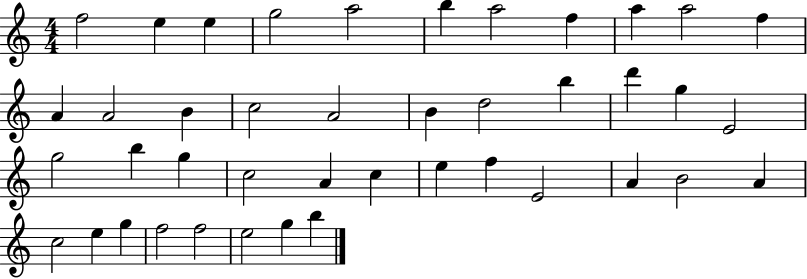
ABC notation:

X:1
T:
M:4/4
L:1/8
K:C
f4 e2 e2 | g4 a4 | b2 a4 f2 | a2 a4 f2 |
A2 A4 B2 | c4 A4 | B2 d4 b2 | d'2 g2 E4 |
g4 b2 g2 | c4 A2 c2 | e2 f2 E4 | A2 B4 A2 |
c4 e2 g2 | f4 f4 | e4 g2 b2 |]